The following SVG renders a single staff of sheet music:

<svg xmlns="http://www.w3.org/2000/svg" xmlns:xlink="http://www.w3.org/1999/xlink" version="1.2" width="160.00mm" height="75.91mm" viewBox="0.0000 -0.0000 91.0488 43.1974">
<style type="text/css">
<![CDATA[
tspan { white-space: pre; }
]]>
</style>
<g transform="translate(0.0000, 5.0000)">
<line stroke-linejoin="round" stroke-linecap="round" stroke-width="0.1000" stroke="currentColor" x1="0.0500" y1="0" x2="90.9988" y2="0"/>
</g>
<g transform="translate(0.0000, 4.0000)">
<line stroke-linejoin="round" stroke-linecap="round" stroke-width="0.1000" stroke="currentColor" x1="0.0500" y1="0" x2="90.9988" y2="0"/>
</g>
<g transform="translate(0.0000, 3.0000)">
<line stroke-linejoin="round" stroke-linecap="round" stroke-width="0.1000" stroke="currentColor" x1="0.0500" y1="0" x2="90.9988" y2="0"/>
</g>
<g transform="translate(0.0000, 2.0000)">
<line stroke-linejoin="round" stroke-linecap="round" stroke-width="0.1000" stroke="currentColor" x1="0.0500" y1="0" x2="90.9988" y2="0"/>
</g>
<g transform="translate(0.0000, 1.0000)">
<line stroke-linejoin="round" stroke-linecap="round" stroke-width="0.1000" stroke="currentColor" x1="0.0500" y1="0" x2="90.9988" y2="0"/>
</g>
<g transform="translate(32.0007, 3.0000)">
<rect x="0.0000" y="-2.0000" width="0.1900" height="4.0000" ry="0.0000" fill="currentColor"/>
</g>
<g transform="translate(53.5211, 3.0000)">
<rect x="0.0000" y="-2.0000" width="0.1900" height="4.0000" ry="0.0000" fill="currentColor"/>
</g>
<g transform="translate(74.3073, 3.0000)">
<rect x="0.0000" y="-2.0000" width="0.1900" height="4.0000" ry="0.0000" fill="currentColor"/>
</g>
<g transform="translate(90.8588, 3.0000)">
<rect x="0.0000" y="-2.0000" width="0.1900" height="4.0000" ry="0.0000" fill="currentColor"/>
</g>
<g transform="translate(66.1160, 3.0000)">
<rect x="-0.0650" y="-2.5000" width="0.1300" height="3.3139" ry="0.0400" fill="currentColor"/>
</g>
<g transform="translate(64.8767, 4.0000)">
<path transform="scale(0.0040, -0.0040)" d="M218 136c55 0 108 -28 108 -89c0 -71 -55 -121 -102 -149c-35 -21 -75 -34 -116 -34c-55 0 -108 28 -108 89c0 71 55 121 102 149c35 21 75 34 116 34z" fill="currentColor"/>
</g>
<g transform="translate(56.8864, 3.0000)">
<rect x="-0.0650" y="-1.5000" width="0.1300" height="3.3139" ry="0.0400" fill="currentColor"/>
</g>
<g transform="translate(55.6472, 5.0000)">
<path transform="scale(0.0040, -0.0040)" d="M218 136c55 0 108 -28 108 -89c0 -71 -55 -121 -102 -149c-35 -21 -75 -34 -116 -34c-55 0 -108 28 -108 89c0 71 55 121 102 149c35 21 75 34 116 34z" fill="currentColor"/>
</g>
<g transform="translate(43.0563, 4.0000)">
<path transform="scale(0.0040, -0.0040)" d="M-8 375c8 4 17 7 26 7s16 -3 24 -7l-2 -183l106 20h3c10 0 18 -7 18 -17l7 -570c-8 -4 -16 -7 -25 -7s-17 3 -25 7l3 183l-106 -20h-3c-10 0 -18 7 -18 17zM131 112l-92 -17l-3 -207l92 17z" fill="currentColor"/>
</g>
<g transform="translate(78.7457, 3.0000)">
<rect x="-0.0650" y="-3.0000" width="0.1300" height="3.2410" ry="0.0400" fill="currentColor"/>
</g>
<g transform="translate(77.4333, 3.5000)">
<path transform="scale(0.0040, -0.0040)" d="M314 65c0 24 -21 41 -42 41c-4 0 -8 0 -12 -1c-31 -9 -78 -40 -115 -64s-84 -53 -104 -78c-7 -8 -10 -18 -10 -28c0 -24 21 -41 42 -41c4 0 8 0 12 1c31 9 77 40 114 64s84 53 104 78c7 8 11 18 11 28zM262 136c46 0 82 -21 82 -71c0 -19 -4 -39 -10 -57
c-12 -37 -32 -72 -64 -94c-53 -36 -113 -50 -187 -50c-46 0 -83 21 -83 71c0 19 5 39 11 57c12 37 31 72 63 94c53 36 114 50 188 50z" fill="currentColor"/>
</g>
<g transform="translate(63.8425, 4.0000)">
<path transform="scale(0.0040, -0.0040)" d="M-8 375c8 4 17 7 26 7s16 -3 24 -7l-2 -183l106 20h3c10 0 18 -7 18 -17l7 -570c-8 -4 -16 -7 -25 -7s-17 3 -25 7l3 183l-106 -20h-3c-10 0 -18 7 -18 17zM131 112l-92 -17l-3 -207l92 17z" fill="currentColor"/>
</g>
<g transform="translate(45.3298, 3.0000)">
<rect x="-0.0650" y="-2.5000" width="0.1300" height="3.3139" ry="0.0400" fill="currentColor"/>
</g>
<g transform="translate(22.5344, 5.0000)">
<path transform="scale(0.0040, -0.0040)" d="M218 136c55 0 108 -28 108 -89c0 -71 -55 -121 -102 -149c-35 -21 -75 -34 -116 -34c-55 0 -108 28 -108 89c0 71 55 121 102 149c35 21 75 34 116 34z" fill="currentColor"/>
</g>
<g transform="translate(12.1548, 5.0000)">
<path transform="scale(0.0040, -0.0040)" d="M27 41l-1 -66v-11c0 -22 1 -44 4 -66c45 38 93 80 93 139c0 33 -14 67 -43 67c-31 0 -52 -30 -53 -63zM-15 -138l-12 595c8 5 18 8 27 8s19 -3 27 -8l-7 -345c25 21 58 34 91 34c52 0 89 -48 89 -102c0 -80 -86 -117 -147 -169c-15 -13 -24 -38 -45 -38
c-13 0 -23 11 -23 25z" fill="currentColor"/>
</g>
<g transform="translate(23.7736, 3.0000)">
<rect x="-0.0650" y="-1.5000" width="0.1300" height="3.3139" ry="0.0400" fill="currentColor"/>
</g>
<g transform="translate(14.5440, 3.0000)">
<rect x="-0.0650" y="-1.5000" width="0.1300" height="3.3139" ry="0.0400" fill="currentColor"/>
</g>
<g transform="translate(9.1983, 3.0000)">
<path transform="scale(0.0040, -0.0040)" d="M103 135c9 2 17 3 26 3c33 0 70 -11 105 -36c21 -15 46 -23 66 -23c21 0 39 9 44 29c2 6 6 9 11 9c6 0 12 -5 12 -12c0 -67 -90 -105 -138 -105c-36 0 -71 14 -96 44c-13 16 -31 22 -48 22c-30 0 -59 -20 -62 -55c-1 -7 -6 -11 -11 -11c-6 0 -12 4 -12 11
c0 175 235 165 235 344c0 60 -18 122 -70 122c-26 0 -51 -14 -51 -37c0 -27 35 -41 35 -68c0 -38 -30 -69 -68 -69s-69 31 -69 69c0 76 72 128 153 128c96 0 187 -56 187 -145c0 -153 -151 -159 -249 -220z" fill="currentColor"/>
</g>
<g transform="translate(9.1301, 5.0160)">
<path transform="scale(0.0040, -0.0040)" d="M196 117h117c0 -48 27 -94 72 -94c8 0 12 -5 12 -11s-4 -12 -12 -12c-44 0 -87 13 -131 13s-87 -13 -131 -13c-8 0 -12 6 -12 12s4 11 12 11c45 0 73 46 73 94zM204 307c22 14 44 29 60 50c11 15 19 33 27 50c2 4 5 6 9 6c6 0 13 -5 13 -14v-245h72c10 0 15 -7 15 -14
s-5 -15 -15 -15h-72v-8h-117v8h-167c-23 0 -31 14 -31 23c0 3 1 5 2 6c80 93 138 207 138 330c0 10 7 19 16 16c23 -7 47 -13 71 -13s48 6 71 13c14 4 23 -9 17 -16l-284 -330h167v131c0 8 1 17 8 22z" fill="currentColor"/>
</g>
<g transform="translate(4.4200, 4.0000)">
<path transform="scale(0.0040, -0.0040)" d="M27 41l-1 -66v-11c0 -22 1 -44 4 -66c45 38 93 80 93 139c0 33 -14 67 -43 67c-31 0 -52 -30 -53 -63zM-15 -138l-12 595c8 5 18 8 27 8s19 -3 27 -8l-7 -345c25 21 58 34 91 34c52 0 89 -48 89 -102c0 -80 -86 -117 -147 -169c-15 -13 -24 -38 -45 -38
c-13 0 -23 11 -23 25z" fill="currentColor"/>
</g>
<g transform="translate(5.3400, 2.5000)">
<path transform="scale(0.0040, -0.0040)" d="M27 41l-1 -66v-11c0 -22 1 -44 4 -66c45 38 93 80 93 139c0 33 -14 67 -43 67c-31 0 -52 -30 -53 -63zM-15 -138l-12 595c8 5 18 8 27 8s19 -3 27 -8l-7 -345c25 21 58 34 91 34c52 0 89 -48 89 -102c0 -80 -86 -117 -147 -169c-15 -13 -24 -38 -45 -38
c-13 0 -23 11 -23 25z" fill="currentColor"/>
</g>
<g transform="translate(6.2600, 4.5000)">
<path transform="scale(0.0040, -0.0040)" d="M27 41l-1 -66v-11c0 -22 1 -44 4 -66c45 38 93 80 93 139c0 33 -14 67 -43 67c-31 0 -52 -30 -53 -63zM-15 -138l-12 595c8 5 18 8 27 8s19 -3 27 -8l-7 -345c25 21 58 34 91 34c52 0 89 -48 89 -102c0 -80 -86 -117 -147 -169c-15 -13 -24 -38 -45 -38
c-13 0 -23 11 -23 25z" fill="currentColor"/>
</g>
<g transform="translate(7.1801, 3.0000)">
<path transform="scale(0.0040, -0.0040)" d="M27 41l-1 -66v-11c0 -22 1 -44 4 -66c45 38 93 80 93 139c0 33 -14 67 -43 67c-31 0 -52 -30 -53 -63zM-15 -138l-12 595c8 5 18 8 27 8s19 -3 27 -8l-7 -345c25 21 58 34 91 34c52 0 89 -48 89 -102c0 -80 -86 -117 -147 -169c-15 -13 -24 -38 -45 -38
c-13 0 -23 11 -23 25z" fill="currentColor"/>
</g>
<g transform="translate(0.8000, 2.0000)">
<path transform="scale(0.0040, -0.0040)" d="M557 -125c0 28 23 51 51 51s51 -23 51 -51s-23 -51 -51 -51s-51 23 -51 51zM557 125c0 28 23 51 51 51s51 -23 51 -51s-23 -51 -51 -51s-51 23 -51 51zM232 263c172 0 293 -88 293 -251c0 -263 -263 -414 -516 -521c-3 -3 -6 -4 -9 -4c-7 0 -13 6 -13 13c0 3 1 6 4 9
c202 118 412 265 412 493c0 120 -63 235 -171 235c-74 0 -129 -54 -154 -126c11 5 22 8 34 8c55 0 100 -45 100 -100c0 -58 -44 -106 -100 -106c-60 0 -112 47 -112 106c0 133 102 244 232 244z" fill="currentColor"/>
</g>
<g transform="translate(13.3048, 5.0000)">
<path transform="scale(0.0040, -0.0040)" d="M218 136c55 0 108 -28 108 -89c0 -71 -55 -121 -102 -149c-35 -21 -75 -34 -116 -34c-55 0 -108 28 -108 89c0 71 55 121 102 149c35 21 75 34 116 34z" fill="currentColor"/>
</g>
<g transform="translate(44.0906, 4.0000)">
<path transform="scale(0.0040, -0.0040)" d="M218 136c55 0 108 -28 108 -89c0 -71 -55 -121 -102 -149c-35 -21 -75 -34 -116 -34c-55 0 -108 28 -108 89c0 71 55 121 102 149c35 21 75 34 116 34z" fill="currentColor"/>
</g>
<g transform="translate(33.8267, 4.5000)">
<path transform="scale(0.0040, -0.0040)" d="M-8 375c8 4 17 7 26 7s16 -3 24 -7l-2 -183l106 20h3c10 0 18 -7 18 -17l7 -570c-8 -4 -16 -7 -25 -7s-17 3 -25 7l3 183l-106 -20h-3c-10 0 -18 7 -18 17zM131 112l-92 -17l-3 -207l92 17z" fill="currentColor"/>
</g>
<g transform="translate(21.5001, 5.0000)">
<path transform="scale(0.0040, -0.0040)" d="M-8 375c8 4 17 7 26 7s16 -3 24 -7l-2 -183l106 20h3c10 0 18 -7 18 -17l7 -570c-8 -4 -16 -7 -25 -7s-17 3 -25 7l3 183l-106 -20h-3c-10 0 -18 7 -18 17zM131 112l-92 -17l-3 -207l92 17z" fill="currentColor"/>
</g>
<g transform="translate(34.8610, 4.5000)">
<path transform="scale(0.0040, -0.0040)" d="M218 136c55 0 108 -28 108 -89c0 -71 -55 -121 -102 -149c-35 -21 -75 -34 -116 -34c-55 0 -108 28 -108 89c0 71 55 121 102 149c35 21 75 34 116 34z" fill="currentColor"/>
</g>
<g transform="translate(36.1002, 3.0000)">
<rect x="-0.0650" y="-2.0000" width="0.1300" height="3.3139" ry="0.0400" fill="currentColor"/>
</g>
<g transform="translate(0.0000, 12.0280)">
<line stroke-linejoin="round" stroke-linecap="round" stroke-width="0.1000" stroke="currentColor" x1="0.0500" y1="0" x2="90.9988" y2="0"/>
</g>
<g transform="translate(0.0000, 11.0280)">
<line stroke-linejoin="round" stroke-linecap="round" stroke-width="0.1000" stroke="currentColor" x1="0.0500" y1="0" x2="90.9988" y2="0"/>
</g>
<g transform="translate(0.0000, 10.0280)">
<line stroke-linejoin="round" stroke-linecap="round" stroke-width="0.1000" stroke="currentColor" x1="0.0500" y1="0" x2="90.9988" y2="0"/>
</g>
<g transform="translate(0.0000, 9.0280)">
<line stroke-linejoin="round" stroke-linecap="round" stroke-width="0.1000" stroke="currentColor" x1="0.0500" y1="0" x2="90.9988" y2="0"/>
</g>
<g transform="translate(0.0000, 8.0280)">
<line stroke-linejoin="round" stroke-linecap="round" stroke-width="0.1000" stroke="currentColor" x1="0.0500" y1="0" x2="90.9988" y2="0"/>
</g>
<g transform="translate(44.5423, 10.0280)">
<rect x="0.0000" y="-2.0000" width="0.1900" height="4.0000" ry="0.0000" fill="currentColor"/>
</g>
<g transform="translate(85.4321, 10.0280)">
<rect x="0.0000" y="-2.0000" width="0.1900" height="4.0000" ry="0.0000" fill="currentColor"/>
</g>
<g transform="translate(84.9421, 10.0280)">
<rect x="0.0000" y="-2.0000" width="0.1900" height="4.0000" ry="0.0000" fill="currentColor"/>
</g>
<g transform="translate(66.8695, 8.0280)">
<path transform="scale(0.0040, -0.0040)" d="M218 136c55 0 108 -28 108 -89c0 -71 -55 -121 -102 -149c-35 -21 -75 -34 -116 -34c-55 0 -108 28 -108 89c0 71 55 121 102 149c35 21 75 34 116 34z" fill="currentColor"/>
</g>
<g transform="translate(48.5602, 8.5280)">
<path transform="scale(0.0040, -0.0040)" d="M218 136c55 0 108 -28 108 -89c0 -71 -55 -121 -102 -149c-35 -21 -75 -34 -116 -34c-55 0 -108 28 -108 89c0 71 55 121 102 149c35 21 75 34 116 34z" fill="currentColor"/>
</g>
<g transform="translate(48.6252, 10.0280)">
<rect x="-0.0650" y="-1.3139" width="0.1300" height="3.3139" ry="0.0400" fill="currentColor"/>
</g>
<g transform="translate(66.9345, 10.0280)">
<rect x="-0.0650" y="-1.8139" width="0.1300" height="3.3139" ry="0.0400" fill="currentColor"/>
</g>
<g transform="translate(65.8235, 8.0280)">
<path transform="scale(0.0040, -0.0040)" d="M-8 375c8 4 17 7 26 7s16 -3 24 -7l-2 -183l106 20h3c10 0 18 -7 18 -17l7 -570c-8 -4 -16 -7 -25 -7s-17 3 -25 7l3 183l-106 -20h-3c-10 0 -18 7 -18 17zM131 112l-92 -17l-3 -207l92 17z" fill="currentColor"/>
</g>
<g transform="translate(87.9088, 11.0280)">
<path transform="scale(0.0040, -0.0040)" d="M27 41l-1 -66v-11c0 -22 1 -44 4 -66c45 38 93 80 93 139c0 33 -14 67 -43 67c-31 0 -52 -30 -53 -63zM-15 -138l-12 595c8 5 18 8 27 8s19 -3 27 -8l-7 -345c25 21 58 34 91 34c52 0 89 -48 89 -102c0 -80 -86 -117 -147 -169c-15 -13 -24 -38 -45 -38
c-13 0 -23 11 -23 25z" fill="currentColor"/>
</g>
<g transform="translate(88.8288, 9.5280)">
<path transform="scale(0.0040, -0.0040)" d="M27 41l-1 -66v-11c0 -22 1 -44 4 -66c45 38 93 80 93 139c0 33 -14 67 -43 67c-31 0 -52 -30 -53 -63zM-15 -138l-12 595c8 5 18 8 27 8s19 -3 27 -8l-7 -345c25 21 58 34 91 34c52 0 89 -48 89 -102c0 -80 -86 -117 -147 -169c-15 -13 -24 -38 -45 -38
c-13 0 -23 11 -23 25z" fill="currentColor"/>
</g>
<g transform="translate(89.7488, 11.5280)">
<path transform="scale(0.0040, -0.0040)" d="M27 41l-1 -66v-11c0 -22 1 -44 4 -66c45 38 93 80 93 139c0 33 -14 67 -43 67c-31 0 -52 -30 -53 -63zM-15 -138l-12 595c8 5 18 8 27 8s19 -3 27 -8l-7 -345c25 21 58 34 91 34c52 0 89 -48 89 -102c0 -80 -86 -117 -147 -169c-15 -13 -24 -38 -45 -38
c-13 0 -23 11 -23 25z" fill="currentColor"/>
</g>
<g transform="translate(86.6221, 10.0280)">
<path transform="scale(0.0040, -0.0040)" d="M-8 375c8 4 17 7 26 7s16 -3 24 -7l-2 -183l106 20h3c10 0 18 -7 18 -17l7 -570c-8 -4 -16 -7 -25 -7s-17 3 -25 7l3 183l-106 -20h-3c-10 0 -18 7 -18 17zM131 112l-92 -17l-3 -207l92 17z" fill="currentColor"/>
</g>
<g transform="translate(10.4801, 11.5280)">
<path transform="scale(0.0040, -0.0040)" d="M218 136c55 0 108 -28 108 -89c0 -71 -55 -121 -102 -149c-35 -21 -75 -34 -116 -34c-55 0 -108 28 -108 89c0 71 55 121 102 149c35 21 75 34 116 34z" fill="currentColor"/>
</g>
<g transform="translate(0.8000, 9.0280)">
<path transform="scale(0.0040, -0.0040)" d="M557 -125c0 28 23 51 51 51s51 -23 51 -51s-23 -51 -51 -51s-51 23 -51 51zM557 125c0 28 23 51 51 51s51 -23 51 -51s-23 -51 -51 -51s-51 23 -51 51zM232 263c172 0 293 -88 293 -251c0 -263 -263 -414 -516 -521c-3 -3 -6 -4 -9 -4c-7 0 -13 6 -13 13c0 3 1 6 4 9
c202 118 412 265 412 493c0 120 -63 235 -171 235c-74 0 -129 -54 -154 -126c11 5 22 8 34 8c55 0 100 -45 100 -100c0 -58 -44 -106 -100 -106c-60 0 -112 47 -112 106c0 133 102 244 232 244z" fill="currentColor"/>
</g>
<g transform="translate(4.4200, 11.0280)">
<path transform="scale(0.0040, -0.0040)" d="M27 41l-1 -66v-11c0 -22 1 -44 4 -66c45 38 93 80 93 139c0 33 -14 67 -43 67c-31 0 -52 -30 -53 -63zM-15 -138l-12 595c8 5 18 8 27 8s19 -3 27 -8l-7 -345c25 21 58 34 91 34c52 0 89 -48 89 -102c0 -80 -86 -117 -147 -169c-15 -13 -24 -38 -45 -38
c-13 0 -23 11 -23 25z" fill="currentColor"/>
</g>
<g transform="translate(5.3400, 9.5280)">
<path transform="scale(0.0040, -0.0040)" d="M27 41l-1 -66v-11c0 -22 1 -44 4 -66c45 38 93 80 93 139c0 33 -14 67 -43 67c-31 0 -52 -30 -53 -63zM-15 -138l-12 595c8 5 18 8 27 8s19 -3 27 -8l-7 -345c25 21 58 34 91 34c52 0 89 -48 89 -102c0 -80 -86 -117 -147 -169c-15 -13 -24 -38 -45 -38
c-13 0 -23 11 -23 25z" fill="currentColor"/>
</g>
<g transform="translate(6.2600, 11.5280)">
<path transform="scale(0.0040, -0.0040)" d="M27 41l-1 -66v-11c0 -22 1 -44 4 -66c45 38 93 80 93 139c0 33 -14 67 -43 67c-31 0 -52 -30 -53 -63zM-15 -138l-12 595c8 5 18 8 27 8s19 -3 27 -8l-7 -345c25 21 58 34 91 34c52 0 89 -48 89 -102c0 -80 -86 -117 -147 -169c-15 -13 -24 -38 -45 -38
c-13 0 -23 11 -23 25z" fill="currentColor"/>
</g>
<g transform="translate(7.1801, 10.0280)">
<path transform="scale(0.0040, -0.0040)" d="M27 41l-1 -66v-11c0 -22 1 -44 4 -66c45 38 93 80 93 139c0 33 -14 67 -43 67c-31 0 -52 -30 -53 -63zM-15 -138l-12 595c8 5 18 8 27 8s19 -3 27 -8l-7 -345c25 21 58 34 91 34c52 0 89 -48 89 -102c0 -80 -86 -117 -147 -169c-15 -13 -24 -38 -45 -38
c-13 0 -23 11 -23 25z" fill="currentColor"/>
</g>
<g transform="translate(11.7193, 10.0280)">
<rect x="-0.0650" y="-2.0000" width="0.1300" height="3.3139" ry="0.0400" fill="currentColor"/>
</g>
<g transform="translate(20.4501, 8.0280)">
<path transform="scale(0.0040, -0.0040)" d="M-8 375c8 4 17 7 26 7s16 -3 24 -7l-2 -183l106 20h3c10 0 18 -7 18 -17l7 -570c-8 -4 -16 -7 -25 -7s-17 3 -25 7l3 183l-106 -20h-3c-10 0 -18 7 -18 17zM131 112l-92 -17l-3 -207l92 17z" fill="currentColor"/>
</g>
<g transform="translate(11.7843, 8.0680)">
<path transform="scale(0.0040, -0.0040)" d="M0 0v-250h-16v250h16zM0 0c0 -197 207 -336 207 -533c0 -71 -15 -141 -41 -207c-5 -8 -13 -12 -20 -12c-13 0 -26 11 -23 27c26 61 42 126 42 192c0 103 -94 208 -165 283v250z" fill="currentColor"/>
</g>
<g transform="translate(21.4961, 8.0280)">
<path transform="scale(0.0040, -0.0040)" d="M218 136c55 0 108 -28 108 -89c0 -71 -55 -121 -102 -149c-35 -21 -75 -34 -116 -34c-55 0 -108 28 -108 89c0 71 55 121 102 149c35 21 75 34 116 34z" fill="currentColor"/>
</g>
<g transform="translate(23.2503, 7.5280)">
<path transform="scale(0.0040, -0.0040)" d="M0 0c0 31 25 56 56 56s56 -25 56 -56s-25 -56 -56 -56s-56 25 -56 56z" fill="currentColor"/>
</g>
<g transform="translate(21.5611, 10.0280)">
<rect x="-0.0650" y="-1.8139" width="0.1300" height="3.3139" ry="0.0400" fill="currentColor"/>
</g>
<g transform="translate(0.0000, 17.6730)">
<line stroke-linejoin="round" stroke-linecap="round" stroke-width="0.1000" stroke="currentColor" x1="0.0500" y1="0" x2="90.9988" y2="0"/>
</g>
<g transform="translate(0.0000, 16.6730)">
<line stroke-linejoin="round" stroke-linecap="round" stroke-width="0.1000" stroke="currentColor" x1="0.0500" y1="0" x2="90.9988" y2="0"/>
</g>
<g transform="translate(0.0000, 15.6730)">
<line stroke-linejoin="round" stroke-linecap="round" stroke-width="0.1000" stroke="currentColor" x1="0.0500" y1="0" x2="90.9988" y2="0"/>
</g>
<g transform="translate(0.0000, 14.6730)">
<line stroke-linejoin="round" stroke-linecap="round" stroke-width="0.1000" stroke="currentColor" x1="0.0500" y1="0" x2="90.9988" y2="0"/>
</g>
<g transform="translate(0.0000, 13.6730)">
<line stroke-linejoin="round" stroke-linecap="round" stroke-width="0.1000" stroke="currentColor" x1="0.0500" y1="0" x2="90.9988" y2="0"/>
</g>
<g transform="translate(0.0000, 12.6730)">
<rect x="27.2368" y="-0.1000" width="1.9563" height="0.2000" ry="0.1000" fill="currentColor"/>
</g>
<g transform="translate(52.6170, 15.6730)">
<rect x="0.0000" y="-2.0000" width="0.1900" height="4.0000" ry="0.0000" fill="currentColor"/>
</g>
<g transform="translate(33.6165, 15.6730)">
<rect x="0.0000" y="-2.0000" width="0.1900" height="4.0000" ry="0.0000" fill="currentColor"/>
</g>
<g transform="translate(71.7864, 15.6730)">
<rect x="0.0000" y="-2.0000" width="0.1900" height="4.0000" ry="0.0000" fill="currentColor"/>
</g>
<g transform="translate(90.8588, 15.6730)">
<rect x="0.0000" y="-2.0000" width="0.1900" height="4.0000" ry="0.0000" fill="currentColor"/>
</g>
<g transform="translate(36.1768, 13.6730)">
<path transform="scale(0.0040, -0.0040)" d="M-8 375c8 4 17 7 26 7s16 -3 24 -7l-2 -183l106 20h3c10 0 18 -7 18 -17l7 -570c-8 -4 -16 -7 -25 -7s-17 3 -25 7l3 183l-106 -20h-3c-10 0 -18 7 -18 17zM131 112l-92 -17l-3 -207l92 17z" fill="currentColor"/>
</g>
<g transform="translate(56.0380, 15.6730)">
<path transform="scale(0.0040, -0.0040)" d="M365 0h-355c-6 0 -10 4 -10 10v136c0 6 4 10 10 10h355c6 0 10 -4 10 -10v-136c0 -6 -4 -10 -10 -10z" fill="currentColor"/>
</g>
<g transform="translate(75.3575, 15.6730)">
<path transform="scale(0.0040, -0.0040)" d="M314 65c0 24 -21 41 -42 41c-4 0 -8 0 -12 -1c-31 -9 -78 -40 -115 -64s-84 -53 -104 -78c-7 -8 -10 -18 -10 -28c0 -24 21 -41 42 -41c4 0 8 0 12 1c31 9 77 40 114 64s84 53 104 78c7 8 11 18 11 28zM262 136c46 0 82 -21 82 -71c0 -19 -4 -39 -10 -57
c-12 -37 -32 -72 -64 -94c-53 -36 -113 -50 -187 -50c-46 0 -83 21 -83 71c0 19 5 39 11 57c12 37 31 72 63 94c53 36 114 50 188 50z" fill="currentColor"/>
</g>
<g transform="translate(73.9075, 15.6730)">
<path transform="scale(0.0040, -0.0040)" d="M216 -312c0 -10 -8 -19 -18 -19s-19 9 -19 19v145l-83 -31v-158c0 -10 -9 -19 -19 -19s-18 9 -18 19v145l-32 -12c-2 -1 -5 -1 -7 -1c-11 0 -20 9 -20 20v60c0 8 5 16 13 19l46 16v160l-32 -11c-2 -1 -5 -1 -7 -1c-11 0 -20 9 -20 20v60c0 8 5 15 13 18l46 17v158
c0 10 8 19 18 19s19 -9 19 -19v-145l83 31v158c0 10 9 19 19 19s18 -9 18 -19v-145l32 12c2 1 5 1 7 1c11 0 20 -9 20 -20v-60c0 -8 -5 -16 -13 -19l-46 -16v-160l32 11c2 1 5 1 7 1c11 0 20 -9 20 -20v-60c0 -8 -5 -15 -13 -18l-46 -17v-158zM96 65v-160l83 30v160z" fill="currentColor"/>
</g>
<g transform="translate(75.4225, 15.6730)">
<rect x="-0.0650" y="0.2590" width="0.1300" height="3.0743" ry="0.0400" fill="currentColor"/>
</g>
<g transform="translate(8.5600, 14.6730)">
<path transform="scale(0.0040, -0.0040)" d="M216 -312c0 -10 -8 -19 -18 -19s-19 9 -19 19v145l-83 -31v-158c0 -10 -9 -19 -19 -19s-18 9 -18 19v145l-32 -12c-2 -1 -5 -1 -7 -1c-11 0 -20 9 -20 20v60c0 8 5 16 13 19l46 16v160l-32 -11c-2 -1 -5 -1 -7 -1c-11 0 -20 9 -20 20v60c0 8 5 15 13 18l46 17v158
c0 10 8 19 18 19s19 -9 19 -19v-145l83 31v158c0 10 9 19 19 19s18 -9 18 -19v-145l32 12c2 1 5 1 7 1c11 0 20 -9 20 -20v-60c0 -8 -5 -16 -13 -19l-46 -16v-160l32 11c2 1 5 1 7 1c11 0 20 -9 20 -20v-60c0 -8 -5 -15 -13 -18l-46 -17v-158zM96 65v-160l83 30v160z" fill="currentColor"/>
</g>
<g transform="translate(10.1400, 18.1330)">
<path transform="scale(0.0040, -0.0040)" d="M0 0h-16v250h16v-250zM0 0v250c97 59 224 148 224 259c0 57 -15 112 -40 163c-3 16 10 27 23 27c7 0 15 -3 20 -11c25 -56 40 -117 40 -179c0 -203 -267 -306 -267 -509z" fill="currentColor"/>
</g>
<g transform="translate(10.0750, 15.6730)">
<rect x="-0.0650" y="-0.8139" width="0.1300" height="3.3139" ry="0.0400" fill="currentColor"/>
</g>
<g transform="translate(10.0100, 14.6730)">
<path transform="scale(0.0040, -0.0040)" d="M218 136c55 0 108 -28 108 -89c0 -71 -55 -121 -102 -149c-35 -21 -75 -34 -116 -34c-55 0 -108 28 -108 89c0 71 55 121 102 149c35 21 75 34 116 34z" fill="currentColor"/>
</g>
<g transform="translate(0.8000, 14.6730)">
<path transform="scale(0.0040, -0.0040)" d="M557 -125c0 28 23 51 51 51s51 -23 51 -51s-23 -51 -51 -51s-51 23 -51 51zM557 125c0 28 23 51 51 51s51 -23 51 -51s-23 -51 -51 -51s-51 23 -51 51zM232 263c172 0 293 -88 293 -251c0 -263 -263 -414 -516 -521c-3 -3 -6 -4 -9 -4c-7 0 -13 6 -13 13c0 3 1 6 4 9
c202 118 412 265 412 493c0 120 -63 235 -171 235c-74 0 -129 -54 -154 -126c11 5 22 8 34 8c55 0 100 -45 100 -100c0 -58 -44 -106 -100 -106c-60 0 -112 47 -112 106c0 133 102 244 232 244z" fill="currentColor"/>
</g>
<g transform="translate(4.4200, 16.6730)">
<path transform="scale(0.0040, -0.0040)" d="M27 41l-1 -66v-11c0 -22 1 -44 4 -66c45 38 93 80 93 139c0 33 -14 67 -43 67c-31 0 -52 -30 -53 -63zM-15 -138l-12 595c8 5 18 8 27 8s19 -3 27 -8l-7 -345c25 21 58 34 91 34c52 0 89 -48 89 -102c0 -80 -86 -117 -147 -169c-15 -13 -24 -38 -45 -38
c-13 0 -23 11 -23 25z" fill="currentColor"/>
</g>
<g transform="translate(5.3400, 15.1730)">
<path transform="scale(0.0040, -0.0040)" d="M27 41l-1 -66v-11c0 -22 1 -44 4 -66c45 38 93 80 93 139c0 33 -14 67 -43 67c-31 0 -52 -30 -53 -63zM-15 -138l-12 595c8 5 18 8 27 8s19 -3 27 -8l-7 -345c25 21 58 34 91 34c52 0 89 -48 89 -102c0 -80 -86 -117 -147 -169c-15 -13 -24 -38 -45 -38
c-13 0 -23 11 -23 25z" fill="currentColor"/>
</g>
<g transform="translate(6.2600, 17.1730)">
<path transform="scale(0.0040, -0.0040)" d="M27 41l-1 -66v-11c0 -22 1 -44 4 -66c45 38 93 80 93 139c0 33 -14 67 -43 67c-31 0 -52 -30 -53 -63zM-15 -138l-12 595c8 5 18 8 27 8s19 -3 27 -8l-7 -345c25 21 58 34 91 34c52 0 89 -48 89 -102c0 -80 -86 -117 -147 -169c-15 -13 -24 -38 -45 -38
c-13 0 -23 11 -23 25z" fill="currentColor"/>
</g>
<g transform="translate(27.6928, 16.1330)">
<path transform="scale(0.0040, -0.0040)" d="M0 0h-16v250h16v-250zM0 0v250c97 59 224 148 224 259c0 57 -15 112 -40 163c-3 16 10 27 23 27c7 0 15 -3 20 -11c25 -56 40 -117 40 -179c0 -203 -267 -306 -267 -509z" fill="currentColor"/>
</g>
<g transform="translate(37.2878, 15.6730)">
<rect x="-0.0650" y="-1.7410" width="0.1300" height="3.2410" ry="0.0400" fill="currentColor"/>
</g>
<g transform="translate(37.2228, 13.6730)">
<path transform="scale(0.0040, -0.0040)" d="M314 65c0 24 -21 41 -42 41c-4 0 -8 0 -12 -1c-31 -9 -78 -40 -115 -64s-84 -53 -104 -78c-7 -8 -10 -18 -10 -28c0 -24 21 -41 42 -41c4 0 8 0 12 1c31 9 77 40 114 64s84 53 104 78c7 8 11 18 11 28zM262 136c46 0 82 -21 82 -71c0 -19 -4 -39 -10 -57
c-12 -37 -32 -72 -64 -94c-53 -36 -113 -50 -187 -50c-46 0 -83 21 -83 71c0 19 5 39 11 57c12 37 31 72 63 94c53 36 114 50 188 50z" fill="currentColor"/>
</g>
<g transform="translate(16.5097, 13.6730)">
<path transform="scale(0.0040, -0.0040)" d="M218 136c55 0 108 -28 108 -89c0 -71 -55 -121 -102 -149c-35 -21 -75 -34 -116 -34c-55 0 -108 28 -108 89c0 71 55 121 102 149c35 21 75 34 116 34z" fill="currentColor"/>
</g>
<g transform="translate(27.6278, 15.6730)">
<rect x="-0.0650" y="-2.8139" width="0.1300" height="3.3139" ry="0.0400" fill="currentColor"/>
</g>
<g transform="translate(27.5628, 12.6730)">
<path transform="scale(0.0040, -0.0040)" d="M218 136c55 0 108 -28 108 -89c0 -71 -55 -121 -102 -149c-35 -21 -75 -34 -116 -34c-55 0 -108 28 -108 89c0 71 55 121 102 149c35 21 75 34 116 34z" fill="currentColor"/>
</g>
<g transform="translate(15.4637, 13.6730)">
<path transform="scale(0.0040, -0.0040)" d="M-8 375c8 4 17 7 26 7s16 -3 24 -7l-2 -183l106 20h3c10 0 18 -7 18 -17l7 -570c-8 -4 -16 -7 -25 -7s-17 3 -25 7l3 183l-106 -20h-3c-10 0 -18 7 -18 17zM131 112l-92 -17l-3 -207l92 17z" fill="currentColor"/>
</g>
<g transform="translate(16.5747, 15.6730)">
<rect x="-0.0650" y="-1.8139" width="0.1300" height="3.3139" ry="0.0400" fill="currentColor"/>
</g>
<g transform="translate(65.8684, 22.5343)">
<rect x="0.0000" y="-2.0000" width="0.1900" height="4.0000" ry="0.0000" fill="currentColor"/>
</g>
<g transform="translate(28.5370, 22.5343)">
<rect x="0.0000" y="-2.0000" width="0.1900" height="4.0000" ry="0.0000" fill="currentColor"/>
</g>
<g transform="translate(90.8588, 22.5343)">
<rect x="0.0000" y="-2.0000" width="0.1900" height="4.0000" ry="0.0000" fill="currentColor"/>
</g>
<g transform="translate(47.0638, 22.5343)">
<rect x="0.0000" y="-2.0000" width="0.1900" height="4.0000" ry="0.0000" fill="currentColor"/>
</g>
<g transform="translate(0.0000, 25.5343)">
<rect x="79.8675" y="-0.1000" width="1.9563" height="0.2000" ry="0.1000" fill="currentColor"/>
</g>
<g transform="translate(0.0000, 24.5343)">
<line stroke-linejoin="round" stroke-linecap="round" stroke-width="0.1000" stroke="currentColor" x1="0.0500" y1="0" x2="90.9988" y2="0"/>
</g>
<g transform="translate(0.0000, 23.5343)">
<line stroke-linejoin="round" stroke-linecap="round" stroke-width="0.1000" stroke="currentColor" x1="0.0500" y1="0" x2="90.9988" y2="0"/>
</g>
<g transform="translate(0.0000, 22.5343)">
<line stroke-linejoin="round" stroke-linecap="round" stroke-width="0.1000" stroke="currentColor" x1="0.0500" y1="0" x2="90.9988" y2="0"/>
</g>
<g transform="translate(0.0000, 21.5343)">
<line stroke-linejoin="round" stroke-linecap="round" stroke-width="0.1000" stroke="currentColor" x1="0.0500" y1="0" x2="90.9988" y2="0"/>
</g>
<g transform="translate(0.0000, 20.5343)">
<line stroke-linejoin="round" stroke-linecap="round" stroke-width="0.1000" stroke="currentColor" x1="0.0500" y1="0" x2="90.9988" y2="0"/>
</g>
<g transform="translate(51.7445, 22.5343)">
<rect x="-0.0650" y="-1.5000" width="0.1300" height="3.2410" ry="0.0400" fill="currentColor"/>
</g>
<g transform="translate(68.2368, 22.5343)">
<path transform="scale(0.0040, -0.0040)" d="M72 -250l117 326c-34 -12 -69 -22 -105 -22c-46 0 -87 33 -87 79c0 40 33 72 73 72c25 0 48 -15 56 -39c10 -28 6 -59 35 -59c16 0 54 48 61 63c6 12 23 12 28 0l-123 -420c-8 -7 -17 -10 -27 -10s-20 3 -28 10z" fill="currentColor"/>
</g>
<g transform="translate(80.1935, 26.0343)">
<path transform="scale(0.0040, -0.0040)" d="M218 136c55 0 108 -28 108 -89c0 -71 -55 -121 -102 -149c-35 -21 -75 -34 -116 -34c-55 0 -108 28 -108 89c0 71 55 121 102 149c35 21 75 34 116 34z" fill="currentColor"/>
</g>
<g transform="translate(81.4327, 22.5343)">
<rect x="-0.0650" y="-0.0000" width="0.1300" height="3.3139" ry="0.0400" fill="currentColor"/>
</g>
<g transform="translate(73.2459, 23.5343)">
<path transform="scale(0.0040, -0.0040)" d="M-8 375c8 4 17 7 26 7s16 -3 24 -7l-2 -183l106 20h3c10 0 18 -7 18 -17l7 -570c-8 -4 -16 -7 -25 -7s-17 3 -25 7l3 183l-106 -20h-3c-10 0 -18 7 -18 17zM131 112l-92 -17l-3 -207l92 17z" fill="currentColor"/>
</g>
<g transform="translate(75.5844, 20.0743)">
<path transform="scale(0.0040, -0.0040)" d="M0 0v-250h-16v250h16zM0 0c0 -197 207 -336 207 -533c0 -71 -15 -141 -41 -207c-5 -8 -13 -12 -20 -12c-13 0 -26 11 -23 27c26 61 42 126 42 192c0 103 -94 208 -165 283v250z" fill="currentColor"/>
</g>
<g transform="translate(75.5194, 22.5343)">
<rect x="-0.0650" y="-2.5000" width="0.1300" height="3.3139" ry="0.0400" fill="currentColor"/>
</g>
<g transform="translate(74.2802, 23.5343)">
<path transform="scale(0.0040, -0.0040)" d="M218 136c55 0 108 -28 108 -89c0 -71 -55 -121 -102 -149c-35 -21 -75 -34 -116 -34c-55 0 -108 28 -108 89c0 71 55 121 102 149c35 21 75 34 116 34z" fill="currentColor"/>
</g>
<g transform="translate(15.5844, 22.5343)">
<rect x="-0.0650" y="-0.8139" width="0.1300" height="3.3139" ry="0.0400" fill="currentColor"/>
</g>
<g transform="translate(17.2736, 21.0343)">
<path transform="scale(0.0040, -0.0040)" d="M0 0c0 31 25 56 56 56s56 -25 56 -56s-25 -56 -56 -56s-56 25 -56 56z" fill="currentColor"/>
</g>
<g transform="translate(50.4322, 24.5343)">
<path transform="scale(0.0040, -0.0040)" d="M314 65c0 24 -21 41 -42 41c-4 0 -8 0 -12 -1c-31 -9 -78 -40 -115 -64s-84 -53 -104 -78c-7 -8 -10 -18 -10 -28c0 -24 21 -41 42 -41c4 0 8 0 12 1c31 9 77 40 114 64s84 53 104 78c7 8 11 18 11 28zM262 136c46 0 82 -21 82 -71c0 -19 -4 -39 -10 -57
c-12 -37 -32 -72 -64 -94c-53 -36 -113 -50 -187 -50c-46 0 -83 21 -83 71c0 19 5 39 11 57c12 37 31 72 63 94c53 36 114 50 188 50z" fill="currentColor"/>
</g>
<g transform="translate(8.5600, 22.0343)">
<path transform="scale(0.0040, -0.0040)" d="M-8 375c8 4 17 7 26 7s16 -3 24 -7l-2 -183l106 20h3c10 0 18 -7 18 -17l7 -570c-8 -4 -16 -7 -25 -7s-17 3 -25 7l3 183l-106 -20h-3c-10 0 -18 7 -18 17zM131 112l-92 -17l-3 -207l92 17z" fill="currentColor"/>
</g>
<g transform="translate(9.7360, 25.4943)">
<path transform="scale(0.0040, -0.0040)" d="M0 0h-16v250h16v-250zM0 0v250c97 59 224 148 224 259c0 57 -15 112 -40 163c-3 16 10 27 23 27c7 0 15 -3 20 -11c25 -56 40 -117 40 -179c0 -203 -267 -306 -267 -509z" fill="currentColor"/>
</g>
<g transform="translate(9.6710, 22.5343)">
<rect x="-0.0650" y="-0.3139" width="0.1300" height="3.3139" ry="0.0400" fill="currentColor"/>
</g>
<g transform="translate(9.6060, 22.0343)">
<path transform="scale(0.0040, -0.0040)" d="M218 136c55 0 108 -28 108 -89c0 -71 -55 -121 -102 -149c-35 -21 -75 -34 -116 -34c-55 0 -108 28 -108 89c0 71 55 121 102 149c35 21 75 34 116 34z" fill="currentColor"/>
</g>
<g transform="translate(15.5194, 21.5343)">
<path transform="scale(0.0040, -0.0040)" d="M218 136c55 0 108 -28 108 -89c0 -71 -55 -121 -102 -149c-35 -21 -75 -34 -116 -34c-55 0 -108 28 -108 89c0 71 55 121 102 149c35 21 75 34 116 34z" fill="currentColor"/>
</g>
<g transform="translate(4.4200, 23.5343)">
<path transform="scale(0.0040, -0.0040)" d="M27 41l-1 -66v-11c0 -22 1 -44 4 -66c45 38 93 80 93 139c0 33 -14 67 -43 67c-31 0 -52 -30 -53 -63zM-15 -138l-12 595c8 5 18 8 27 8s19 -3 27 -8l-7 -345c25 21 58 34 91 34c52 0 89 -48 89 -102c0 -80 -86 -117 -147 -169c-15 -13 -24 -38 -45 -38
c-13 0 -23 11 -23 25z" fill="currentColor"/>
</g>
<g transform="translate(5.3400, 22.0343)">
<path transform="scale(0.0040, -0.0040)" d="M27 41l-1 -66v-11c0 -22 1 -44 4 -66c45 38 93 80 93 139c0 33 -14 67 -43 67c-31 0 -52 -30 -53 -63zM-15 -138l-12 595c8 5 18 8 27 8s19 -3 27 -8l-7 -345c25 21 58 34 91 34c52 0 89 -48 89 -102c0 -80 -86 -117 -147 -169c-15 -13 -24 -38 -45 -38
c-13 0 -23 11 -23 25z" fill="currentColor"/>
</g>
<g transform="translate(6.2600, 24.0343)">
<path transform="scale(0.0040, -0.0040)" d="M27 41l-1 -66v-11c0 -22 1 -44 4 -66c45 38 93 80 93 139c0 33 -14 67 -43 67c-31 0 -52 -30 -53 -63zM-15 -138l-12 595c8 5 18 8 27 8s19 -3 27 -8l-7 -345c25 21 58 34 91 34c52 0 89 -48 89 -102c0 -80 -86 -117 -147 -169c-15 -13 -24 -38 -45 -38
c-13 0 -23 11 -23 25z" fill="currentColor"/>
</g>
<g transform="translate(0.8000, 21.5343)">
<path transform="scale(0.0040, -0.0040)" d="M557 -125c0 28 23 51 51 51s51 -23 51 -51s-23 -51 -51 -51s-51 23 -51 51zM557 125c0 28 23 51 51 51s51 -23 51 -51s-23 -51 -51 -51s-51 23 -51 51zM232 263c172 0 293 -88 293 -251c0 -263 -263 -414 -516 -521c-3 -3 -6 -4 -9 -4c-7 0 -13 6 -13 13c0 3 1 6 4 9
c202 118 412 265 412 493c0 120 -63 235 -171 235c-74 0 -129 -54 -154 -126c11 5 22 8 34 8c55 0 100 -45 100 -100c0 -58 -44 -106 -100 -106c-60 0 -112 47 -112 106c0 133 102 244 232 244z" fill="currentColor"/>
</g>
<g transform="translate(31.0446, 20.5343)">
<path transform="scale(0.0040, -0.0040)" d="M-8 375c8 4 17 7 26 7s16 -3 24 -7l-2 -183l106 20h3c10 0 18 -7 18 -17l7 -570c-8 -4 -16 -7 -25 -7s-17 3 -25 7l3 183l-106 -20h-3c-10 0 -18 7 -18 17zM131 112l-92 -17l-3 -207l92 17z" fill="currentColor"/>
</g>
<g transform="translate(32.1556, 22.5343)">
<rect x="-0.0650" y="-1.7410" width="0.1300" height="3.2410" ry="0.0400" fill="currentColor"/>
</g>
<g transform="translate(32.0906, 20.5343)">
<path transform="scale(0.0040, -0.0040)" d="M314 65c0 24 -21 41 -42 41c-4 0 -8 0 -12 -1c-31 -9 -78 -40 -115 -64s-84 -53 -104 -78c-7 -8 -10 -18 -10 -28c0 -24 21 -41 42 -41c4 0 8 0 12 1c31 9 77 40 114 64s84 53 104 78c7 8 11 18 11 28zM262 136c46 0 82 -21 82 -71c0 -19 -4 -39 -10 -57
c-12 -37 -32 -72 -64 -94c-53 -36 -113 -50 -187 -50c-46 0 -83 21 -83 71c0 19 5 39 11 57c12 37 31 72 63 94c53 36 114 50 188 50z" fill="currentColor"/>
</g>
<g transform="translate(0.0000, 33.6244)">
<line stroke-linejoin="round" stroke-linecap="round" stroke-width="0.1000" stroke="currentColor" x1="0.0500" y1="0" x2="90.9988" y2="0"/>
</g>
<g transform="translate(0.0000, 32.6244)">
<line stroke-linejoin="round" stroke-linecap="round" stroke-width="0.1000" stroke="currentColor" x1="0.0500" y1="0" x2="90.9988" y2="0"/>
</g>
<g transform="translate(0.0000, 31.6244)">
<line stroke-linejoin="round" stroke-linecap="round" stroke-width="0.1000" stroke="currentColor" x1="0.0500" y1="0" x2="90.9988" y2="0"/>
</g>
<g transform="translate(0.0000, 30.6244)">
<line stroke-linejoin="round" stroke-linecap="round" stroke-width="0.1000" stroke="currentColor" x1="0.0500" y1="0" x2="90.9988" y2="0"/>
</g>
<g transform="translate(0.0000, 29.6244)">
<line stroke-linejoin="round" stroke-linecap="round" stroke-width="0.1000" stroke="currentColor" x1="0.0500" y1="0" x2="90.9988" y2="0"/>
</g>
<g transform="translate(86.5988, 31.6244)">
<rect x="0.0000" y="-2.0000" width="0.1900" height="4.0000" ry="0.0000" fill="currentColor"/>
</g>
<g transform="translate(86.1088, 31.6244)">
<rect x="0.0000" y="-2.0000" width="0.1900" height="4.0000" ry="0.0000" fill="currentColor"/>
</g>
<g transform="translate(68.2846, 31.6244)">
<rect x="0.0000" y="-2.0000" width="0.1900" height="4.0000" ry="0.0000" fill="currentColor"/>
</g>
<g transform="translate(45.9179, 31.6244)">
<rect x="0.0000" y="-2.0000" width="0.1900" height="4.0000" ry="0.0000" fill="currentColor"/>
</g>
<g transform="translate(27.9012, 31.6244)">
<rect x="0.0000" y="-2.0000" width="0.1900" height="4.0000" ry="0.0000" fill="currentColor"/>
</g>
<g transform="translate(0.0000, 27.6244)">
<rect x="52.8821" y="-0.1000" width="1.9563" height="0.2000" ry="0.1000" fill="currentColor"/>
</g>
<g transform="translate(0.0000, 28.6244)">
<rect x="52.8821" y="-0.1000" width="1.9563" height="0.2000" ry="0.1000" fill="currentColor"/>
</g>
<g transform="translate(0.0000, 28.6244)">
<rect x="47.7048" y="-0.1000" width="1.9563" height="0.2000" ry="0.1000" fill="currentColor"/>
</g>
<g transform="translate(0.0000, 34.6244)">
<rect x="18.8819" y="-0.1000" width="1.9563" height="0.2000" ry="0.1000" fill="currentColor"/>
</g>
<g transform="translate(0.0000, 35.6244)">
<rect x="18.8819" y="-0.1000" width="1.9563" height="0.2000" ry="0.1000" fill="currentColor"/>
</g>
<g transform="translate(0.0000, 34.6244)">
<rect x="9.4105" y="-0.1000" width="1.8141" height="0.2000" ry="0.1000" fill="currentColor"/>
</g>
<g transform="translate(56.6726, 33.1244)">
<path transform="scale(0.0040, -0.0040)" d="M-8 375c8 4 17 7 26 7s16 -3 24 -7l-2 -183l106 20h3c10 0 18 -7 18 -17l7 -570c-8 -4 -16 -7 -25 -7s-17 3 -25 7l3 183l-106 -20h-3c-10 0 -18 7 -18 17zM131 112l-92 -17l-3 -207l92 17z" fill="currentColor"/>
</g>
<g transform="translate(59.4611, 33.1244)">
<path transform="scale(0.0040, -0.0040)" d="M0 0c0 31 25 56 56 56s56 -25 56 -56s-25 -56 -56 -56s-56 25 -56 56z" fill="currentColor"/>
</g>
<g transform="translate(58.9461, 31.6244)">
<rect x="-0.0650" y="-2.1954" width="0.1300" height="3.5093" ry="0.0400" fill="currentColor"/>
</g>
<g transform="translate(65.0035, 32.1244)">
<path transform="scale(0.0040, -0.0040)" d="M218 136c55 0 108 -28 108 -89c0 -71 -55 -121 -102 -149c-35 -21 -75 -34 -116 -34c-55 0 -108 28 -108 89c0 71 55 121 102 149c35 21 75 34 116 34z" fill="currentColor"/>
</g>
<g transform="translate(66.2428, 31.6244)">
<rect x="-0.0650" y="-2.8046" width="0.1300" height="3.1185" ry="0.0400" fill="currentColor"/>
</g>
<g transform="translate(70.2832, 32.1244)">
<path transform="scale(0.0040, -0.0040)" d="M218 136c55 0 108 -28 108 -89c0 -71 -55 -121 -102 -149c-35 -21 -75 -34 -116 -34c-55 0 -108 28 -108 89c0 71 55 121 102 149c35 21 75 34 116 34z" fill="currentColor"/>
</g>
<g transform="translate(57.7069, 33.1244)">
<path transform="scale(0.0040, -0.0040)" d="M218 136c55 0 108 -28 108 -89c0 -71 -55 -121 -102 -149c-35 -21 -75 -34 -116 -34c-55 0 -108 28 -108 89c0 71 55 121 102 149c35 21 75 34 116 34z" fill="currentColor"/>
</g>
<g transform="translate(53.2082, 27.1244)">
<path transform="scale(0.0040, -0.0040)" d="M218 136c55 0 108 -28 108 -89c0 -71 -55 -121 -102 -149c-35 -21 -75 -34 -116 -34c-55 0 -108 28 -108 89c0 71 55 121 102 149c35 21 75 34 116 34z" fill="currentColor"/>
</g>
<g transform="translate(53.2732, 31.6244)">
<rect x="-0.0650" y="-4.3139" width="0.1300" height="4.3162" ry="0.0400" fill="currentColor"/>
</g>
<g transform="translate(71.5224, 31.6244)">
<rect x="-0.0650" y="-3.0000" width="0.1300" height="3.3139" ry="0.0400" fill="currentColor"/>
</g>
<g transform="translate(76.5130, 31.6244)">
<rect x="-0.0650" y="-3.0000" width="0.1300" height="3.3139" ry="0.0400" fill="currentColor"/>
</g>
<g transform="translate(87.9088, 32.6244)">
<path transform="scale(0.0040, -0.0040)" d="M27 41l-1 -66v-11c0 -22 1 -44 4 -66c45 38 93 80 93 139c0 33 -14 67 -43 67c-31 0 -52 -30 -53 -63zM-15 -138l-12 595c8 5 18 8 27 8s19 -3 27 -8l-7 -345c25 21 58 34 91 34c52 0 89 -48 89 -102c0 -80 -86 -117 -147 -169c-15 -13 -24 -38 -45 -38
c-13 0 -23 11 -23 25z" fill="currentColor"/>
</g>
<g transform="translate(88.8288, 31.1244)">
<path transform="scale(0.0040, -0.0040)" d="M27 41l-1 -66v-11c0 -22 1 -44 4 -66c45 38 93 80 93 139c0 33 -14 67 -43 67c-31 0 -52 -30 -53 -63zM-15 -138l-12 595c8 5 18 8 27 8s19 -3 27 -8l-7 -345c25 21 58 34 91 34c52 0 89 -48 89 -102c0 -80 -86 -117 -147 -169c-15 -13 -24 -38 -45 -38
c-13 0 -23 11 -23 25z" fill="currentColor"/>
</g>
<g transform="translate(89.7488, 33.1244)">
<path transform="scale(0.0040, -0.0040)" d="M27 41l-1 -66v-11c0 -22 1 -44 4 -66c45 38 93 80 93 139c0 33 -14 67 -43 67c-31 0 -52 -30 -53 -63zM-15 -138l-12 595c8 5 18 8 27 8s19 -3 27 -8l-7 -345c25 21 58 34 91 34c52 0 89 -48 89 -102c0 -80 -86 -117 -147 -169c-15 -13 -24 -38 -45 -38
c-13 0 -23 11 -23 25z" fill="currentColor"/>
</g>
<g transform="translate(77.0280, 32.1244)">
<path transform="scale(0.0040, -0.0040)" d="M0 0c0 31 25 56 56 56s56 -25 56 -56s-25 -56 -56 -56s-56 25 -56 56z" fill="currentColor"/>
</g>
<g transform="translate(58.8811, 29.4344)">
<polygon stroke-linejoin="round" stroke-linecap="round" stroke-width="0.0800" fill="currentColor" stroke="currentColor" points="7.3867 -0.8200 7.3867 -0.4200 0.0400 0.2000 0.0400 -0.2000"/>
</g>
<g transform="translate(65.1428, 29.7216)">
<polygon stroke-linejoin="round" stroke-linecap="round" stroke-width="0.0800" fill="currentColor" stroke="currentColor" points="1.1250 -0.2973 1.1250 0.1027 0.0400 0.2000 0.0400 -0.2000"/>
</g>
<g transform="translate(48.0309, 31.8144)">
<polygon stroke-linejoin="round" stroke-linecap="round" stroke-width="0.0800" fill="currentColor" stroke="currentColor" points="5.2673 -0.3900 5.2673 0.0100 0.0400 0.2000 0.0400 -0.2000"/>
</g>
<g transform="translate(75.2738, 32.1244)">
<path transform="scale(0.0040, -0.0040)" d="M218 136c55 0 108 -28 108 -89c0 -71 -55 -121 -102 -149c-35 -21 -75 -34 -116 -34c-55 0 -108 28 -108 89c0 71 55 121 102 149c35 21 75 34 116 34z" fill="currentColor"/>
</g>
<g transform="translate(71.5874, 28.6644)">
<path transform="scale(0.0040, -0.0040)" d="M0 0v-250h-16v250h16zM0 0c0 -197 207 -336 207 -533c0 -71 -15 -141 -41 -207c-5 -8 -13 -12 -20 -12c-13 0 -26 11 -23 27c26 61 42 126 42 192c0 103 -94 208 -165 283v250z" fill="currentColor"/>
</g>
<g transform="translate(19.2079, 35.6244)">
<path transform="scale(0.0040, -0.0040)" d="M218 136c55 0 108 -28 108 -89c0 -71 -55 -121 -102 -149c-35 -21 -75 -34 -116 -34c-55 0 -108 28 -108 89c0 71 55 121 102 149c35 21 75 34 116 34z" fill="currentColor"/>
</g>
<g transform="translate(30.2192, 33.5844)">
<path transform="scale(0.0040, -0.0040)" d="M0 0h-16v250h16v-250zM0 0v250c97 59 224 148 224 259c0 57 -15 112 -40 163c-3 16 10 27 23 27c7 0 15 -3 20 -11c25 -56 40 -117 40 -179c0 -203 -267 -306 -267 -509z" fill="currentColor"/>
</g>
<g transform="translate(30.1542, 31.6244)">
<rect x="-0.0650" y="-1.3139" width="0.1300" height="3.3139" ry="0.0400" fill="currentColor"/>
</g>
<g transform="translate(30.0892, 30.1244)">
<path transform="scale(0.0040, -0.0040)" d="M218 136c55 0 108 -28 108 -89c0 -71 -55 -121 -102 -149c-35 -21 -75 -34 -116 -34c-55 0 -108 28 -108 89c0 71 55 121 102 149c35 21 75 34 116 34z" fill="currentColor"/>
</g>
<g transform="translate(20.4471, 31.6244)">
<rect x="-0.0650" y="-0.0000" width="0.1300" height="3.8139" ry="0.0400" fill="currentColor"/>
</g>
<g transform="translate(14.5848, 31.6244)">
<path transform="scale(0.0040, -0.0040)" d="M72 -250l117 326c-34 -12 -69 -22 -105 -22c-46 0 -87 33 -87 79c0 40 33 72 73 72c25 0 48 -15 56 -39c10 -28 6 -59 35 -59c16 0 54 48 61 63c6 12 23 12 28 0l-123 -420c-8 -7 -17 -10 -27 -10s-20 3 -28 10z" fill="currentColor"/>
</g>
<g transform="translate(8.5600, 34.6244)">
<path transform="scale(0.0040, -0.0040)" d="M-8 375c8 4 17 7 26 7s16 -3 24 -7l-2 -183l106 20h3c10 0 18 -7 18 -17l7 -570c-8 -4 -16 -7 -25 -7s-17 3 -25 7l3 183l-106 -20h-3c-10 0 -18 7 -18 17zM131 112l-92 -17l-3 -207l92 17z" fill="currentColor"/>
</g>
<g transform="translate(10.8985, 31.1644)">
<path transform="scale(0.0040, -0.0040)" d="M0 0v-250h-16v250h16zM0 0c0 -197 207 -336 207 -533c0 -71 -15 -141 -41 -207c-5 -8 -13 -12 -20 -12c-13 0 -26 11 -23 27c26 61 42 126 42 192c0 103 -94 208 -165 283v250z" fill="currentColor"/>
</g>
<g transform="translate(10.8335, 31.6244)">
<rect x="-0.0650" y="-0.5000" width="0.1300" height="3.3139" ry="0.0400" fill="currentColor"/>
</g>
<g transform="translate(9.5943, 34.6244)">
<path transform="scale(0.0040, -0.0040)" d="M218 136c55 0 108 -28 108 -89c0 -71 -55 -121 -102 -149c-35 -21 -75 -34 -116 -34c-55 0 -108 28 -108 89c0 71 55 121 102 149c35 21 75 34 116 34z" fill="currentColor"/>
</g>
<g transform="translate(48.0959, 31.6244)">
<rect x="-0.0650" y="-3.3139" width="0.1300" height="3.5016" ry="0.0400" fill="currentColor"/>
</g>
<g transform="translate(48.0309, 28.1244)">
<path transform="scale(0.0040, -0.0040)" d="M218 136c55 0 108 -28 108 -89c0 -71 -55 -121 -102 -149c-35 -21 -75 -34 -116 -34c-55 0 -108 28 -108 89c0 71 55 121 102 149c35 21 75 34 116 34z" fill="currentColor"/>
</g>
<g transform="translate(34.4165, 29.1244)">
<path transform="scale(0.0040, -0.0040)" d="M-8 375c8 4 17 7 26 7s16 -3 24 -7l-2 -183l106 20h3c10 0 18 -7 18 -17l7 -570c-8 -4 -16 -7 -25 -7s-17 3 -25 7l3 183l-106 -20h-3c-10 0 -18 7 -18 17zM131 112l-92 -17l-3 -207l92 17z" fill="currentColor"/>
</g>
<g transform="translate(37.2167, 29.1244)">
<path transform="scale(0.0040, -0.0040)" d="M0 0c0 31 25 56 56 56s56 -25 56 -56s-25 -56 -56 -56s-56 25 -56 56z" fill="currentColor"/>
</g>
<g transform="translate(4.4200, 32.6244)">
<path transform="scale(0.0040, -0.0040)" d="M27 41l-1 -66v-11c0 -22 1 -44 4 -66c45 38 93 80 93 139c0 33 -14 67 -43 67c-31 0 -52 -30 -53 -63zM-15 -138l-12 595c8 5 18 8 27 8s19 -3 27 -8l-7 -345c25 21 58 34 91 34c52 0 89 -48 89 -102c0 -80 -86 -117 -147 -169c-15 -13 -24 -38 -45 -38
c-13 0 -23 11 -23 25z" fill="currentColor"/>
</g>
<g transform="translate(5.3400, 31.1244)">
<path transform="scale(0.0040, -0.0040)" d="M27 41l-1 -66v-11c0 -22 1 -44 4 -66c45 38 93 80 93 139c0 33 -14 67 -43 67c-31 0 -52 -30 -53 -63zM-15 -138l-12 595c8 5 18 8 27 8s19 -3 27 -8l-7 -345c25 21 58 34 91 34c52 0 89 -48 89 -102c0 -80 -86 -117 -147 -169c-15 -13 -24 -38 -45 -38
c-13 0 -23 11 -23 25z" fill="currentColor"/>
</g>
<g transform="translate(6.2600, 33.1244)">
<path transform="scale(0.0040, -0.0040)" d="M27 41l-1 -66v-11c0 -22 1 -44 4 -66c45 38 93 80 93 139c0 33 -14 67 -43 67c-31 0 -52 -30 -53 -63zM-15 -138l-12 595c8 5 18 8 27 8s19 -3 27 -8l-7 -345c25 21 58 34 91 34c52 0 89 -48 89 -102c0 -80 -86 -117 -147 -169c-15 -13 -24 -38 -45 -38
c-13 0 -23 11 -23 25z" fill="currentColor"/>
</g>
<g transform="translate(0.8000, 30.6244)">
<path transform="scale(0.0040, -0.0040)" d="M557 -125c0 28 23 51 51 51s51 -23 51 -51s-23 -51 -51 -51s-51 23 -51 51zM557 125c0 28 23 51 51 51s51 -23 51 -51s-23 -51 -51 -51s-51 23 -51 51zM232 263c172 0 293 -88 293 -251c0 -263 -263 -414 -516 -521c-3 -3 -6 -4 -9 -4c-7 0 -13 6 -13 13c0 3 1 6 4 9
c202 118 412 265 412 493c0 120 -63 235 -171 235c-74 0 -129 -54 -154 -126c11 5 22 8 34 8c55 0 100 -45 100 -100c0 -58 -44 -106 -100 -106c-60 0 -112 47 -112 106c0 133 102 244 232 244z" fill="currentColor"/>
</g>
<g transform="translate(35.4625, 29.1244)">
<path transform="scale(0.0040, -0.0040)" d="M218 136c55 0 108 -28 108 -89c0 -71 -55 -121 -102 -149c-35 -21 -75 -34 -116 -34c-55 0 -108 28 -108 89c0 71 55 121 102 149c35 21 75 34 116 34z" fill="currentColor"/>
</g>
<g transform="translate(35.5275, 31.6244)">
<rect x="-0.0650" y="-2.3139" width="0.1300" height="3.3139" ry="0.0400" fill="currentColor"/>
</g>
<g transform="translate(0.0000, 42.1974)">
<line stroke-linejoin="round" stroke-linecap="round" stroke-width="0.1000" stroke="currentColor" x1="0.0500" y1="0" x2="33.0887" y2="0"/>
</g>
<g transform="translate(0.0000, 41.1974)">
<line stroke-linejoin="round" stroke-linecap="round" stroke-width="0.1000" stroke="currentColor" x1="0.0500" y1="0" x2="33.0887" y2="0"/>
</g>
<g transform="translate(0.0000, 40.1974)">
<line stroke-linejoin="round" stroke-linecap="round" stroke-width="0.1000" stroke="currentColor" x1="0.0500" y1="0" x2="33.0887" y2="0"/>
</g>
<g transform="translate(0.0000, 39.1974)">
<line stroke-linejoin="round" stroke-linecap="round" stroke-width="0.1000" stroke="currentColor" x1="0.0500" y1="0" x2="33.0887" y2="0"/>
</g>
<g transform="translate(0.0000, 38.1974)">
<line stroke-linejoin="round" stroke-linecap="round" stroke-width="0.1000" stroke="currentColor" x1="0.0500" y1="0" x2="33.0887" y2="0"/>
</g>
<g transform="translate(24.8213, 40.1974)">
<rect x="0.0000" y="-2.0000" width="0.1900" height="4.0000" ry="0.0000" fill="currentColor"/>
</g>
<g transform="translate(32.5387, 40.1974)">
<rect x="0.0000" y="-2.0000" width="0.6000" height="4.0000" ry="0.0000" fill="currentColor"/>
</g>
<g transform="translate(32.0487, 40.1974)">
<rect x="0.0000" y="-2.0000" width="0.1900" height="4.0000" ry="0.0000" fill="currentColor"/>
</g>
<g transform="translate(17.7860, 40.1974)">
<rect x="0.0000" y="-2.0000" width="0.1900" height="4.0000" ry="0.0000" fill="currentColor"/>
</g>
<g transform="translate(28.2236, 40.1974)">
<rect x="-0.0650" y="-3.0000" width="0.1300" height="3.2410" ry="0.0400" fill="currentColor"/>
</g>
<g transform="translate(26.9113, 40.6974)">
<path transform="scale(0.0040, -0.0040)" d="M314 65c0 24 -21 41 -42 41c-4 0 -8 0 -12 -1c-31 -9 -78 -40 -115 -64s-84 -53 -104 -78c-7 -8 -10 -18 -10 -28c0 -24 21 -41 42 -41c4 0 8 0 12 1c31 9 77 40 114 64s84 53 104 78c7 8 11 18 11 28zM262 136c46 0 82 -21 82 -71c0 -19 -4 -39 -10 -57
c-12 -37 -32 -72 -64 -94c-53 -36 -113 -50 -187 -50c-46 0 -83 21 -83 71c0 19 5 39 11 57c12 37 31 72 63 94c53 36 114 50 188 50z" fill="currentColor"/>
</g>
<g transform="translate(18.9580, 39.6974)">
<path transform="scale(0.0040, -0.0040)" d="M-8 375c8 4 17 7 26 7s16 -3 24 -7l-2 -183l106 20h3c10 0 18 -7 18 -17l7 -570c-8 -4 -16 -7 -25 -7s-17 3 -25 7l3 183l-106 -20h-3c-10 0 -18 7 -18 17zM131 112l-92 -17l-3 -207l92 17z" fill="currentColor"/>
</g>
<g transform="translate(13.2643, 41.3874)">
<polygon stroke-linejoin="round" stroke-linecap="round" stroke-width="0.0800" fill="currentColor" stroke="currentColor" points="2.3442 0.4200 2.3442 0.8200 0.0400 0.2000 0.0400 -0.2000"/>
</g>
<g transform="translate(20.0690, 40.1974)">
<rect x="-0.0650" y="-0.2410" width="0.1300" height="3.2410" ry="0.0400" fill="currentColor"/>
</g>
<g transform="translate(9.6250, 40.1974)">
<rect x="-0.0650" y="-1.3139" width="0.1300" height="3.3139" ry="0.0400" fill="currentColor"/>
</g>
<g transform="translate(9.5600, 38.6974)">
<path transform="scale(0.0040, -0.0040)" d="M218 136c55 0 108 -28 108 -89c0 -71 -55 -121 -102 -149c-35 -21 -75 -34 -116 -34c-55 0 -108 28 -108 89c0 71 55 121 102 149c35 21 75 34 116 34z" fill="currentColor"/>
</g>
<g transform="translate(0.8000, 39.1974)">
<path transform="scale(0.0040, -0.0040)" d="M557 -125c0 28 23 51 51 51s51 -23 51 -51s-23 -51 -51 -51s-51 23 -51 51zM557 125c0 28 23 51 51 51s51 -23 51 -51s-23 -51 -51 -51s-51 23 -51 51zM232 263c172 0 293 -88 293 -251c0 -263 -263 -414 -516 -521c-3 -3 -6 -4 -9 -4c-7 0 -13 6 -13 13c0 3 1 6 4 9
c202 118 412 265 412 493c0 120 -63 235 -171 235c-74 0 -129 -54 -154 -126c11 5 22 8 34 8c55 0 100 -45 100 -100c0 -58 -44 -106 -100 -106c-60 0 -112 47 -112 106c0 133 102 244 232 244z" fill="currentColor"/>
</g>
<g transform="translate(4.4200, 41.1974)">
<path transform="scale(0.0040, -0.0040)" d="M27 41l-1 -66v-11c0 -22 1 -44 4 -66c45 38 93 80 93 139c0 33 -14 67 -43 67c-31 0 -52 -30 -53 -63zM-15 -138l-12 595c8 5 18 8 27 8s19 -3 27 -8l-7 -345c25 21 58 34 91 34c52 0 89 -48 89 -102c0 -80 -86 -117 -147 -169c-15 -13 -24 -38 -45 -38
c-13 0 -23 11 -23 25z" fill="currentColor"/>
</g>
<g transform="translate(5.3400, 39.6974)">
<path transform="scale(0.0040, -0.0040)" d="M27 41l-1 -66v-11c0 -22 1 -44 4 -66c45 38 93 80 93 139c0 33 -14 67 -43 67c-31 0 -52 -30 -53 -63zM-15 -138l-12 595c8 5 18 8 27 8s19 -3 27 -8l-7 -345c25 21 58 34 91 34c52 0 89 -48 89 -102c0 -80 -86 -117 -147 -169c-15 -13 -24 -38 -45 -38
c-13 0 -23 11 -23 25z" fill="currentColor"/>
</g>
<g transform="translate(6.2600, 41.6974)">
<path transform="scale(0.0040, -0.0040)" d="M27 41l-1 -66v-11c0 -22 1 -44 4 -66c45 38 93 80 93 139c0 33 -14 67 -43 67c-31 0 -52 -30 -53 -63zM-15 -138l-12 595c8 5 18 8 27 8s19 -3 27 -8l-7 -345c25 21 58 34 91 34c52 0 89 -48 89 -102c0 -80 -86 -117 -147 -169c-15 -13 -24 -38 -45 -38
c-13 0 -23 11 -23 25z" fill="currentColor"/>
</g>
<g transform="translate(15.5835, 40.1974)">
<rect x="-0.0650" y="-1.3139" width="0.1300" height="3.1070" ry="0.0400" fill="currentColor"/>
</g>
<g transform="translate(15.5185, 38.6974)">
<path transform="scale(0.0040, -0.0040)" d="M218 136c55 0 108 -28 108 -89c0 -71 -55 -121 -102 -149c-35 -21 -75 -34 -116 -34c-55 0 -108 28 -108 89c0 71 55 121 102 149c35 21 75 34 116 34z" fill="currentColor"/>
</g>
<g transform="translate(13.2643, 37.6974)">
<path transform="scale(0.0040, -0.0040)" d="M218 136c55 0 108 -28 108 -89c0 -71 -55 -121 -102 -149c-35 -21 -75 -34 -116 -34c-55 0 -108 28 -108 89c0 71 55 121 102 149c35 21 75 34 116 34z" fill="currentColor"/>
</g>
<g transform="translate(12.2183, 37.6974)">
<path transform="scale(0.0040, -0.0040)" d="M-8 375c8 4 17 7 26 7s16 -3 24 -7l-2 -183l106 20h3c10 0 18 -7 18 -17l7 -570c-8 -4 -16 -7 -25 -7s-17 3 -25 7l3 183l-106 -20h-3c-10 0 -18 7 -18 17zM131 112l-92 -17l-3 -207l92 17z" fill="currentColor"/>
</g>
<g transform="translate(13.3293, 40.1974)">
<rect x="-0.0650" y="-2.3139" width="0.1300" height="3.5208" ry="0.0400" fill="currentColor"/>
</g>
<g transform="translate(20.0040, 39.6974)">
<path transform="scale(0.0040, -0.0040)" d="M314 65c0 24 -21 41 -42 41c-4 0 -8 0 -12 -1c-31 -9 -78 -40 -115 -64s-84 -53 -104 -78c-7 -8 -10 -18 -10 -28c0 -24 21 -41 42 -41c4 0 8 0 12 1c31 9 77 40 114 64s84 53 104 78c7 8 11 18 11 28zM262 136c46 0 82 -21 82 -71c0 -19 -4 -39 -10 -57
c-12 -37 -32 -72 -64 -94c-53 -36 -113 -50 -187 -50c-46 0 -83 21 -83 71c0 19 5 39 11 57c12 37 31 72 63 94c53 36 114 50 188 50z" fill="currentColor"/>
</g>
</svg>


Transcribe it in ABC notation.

X:1
T:
M:2/4
L:1/8
K:Ab clef=bass
_G,,2 =G,,2 | =A,,2 =B,,2 | G,,2 =B,,2 | C,4 |
A,, =A,3 | G,2 =A,2 ||
K:Eb clef=bass
^F, =A,2 C | =A,4 | z4 | ^D,4 |
=E, F,3 | =A,4 | G,,4 | z =B,, D,,2 |
=E,, z C,,2 | G, =B,3 | D F =A,,3/2 C,/2 | C, C,3 ||
K:Eb clef=bass
G,2 =B, G, | =E,4 | C,4 |]